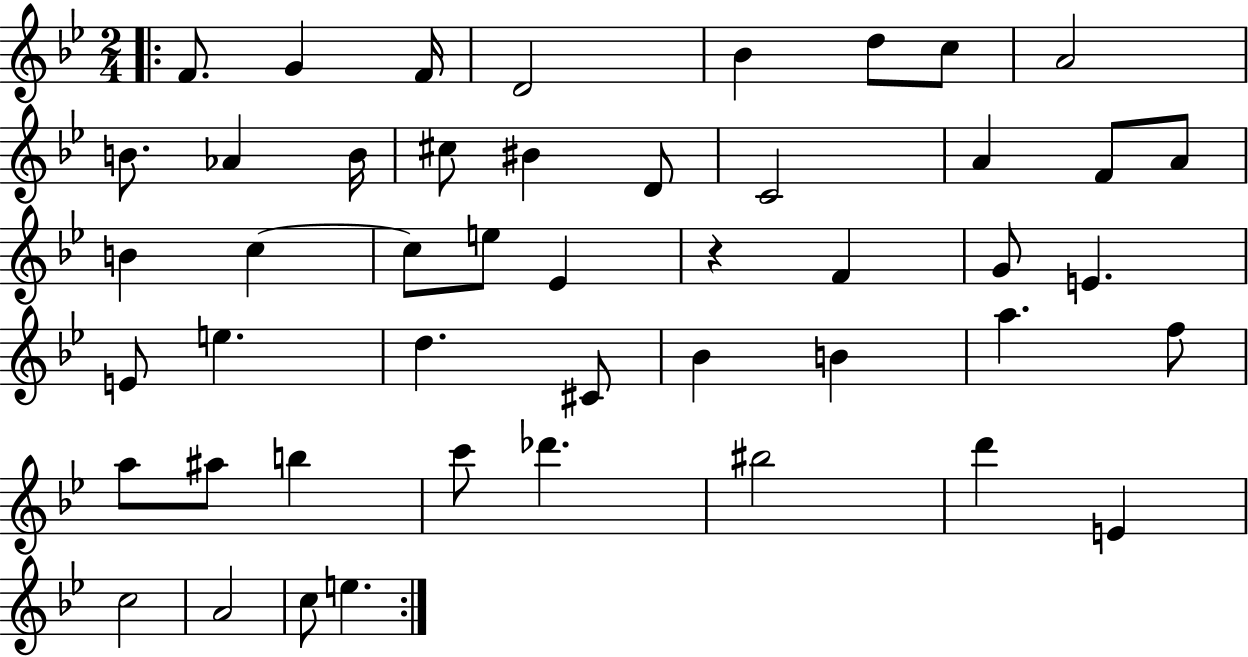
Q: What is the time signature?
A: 2/4